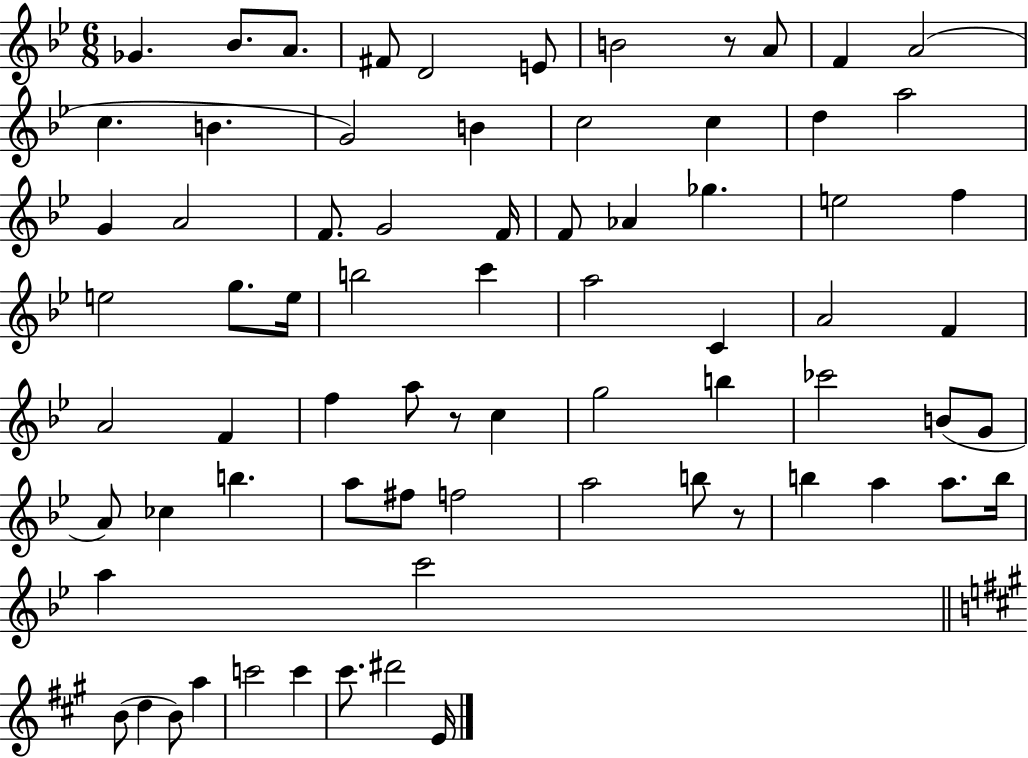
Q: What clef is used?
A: treble